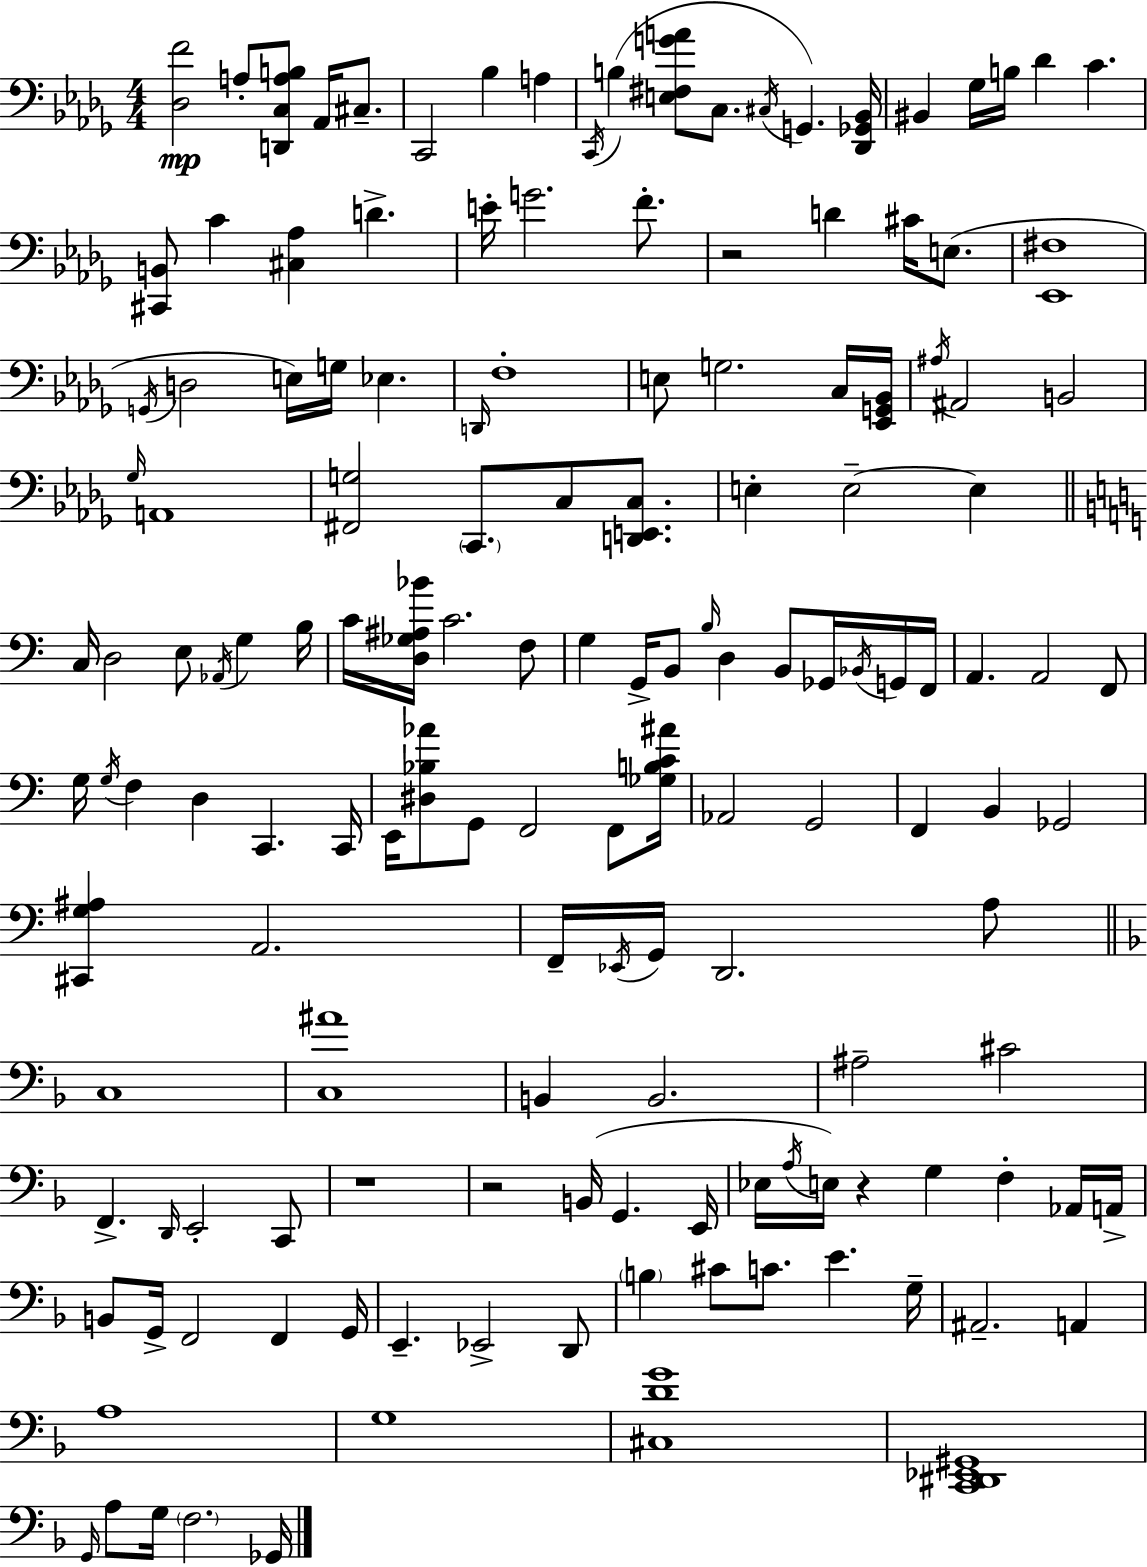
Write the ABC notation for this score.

X:1
T:
M:4/4
L:1/8
K:Bbm clef=bass
!mp![D,F]4 .=A, [=D,,C,=A,=B,] _A,,/2 !tenuto!^C,3/2 | C,,4 B,2 =A,2 | {/C,,/2} (=B,2 [=E,^F,=G=A] C,3/2 {/^C,/2} =G,,3) [D,,_G,,_B,,]/2 | ^B,,2 G,/2 =B,/2 D2 C3 |
[^C,,=B,,] =C2 [^C,A,]2 !accent!=D3 | .=E/2 =G6 .F3/2 | z4 =D2 ^C/2 (=E,3/2 | [E,,^F,]8 |
{/=G,,/2} =D,4 =E,/2) =G,/2 _E,3 | {=D,,/2} .F,8 | =E, =G,6 C,/2 [_E,,=G,,B,,]/2 | {/^A,/2} ^A,,4 =B,,4 |
{G,/2} =A,,8 | [^F,,=G,]4 C,,3/2 C, [=D,,=E,,C,]3/2 | .=E,2 !tenuto!=E,4- =E,2 ||
K:Am clef=bass
C,/2 D,4 E, {/_A,,/2} G,2 B,/2 | C/2 [D,_G,^A,_B]/2 C6 F, | G,2 !accent!G,,/2 B,, {B,/2} D,2 B,, _G,,/2 {/_B,,/2} =G,,/2 F,,/2 | A,,3 A,,4 F,, |
G,/2 {/G,/2} F,2 D,2 C,,3 C,,/2 | E,,/2 [^D,_B,_A] G,, F,,4 F,, [_G,=B,C^A]/2 | _A,,4 G,,4 | F,,2 B,,2 _G,,4 |
[^C,,G,^A,]2 =A,,6 | !tenuto!F,,/2 {/_E,,/2} G,,/2 D,,6 A, ||
K:Dm clef=bass
C,8 | [C,^A]8 | =B,,2 =B,,6 | !tenuto!^A,4 ^C4 |
!accent!F,,3 {D,,/2} .E,,4 C,, | z8 | z4 (=B,,/2 G,,3 E,,/2 | _E,/2 {/A,/2} =E,/2) z2 G,2 .F,2 _A,,/2 !accent!=A,,/2 |
=B,, !accent!G,,/2 F,,4 F,,2 G,,/2 | !tenuto!E,,3 !accent!_E,,4 D,, | =B,2 ^C =C3/2 E3 !tenuto!G,/2 | !tenuto!^A,,6 =A,,2 |
A,8 | G,8 | [^C,DG]8 | [C,,^D,,_E,,^G,,]8 |
{G,,/2} A, G,/2 F,6 _G,,/2 |]